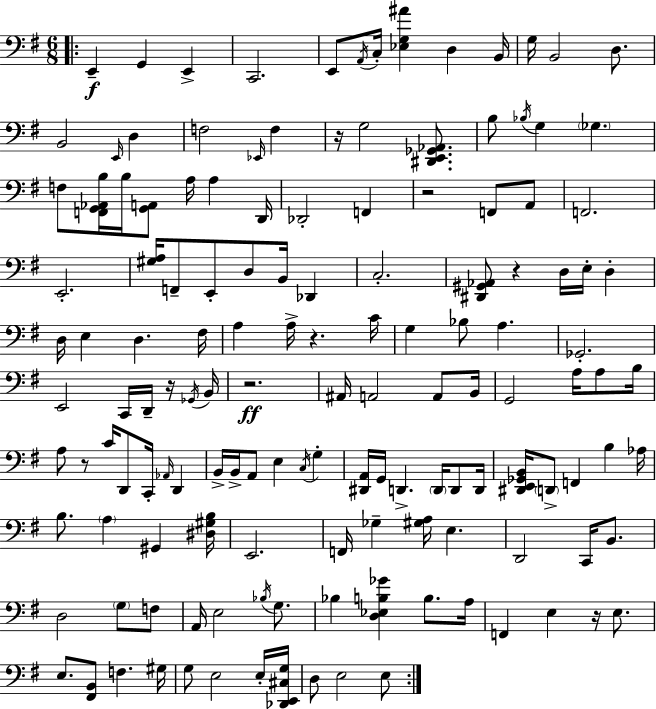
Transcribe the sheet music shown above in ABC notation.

X:1
T:
M:6/8
L:1/8
K:Em clef=bass
|: !f!!tenuto!E,,2 G,,2 !accent!E,,2 | C,,6 | E,, {/A,,/2} .C,/2 [_E,G,^A]2 D,2 B,,/2 | G,/2 B,,4 D,3/2 |
B,,4 {E,,/2} D,2 | =F,4 {_E,,/2} =F,2 | z/2 G,4 [^D,,E,,_G,,_A,,]3/2 | B, {/_B,/2} G,2 _G,3 |
=F, [=F,,G,,_A,,B,]/2 B,/2 [G,,=A,,] =A,/2 =A,2 D,,/2 | ._D,,4 =F,,2 | z4 =F,, A,, | =F,,6 |
.E,,6 | [^G,A,]/2 !tenuto!=F,, .E,, D, B,,/2 _D,,2 | .C,6 | [^D,,^G,,_A,,] z2 =D,/2 .E,/2 .=D,2 |
D,/2 E,2 D,3 F,/2 | A,2 !accent!A,/2 z3 C/2 | G,2 _B, A,3 | ._G,,6 |
E,,4 C,,/2 !tenuto!D,,/2 z/2 {/_G,,/2} B,,/2 | !ff!z6 | ^A,,/2 =A,,4 =A,, B,,/2 | G,,4 A,/2 A, B,/2 |
A, z C/2 D,, .C,,/2 {_A,,/2} D,,2 | !accent!B,,/2 !accent!B,,/2 A,, E,2 {/C,/2} .G,2 | [^D,,A,,]/2 G,,/2 !accent!=D,,3 =D,,/2 =D,, =D,,/2 | [^D,,E,,_G,,B,,]/2 !accent!=D,, =F,,2 B,2 _A,/2 |
B,3/2 A,2 ^G,,2 [^D,^G,B,]/2 | E,,6 | =F,,/2 !tenuto!_G,2 [^G,A,]/2 E,3 | D,,4 C,,/2 B,,3/2 |
D,4 G, =F, | A,,/2 E,4 {/_B,/2} G,3/2 | _B,2 [D,_E,=B,_G]2 =B,3/2 A,/2 | =F,,2 E,2 z/2 E,3/2 |
E,3/2 [F,,B,,] =F,3 ^G,/2 | G, E,4 .E,/2 [_D,,E,,^C,G,]/2 | D, E,4 E, :|